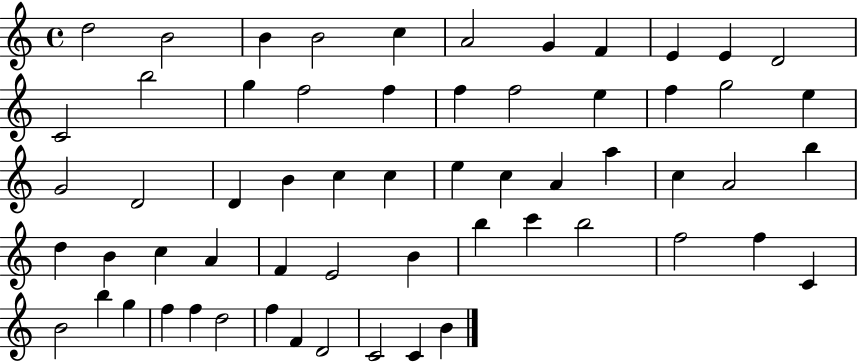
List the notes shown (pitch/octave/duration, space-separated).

D5/h B4/h B4/q B4/h C5/q A4/h G4/q F4/q E4/q E4/q D4/h C4/h B5/h G5/q F5/h F5/q F5/q F5/h E5/q F5/q G5/h E5/q G4/h D4/h D4/q B4/q C5/q C5/q E5/q C5/q A4/q A5/q C5/q A4/h B5/q D5/q B4/q C5/q A4/q F4/q E4/h B4/q B5/q C6/q B5/h F5/h F5/q C4/q B4/h B5/q G5/q F5/q F5/q D5/h F5/q F4/q D4/h C4/h C4/q B4/q